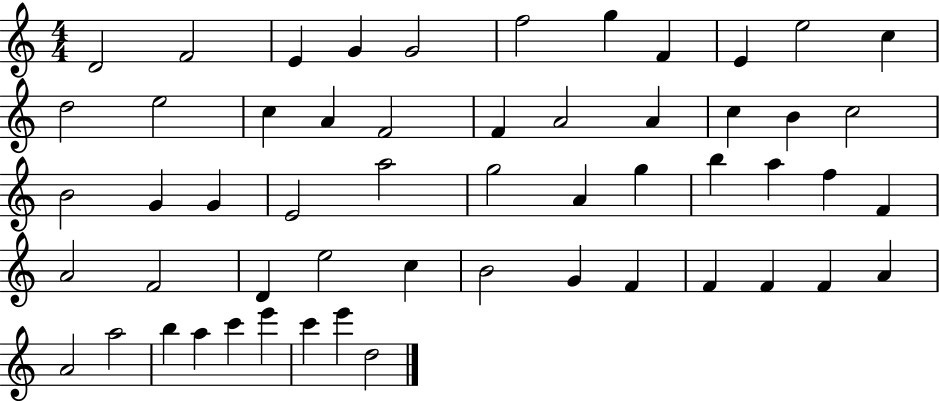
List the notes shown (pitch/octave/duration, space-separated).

D4/h F4/h E4/q G4/q G4/h F5/h G5/q F4/q E4/q E5/h C5/q D5/h E5/h C5/q A4/q F4/h F4/q A4/h A4/q C5/q B4/q C5/h B4/h G4/q G4/q E4/h A5/h G5/h A4/q G5/q B5/q A5/q F5/q F4/q A4/h F4/h D4/q E5/h C5/q B4/h G4/q F4/q F4/q F4/q F4/q A4/q A4/h A5/h B5/q A5/q C6/q E6/q C6/q E6/q D5/h